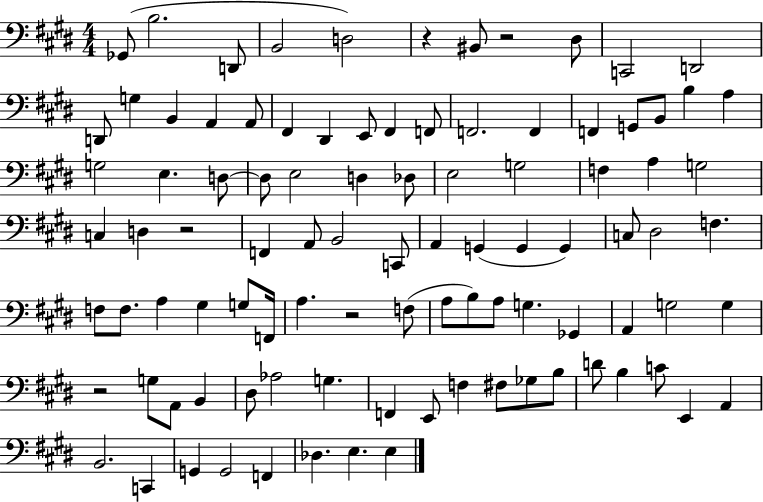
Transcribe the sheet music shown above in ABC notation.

X:1
T:
M:4/4
L:1/8
K:E clef=bass
(_G,, B,6 =D,, | B,,4 =D,4) | z2 ^B,, z4 D, | =C,,4 =D,,4 |
=D,, =G,2 B,,2 A,,2 A,, | F,,2 D,,2 E,, F,,2 =F,, | =F,,6 =F,,2 | =F,,2 =G,, B,, B,2 A,2 |
=G,4 E,3 =D,- | =D, E,4 =D,2 _D, | E,4 =G,4 | =F,2 A,2 =G,4 |
=C,2 =D,2 z4 | =F,,2 A,, B,,4 =C,, | A,,2 (=G,,2 =G,,2 =G,,2) | =C, D,4 =F,3 |
=F, =F,3/2 A,2 G,2 =G, =F,,/2 | A,3 z4 (=F, | A, B,) A, =G,3 _G,,2 | A,,2 =G,4 =G,2 |
z4 =G, A,, B,,2 | D, _A,4 =G,3 | =F,,2 E,, =F,2 ^F, _G, B, | =D B,2 =C E,,2 A,,2 |
B,,6 =C,,2 | =G,,2 =G,,4 =F,,2 | _D,3 E,3 E,2 |]